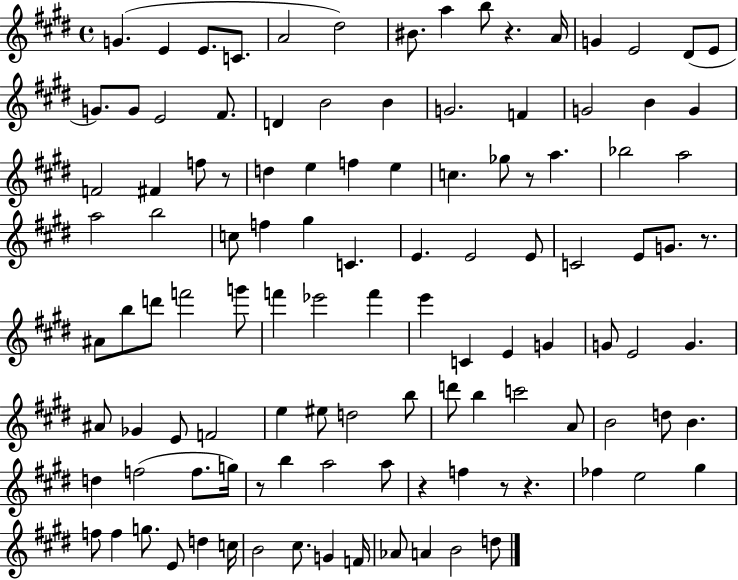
G4/q. E4/q E4/e. C4/e. A4/h D#5/h B#4/e. A5/q B5/e R/q. A4/s G4/q E4/h D#4/e E4/e G4/e. G4/e E4/h F#4/e. D4/q B4/h B4/q G4/h. F4/q G4/h B4/q G4/q F4/h F#4/q F5/e R/e D5/q E5/q F5/q E5/q C5/q. Gb5/e R/e A5/q. Bb5/h A5/h A5/h B5/h C5/e F5/q G#5/q C4/q. E4/q. E4/h E4/e C4/h E4/e G4/e. R/e. A#4/e B5/e D6/e F6/h G6/e F6/q Eb6/h F6/q E6/q C4/q E4/q G4/q G4/e E4/h G4/q. A#4/e Gb4/q E4/e F4/h E5/q E#5/e D5/h B5/e D6/e B5/q C6/h A4/e B4/h D5/e B4/q. D5/q F5/h F5/e. G5/s R/e B5/q A5/h A5/e R/q F5/q R/e R/q. Fb5/q E5/h G#5/q F5/e F5/q G5/e. E4/e D5/q C5/s B4/h C#5/e. G4/q F4/s Ab4/e A4/q B4/h D5/e